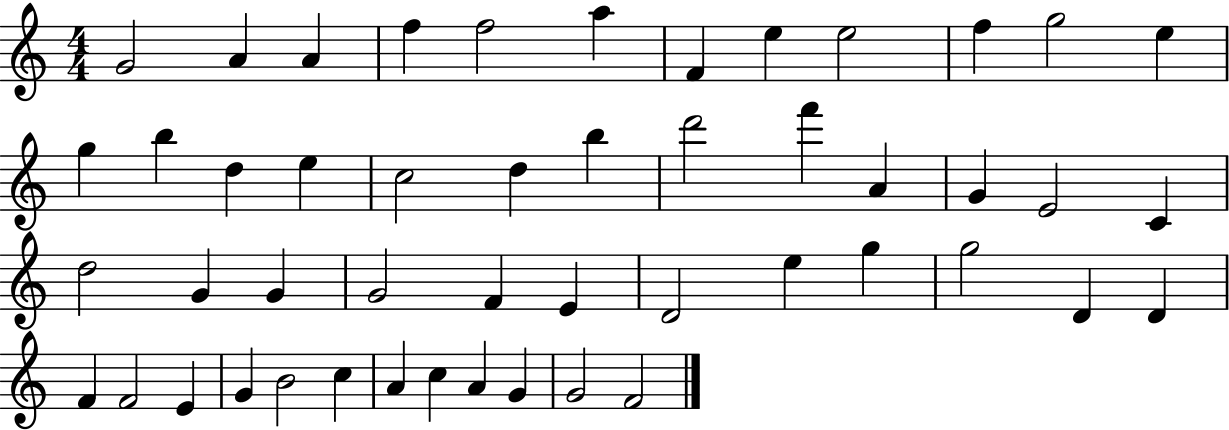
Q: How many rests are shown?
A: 0